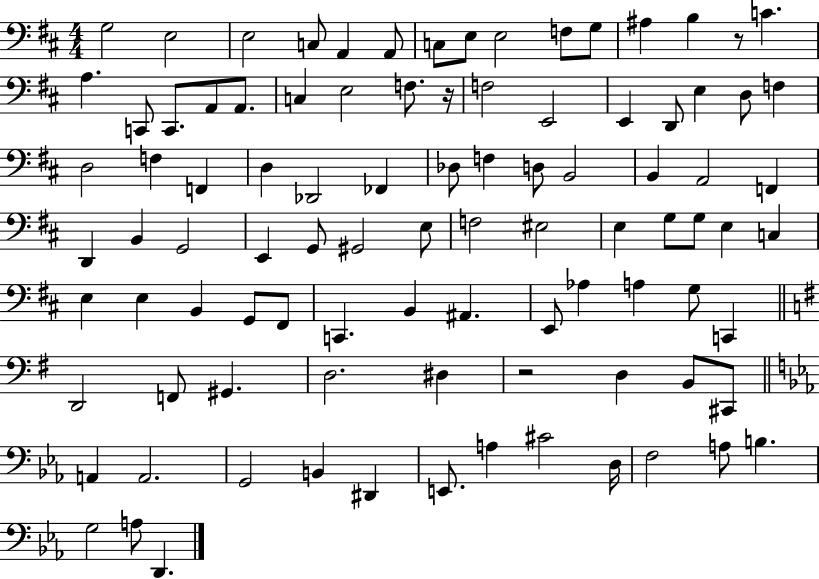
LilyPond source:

{
  \clef bass
  \numericTimeSignature
  \time 4/4
  \key d \major
  g2 e2 | e2 c8 a,4 a,8 | c8 e8 e2 f8 g8 | ais4 b4 r8 c'4. | \break a4. c,8 c,8. a,8 a,8. | c4 e2 f8. r16 | f2 e,2 | e,4 d,8 e4 d8 f4 | \break d2 f4 f,4 | d4 des,2 fes,4 | des8 f4 d8 b,2 | b,4 a,2 f,4 | \break d,4 b,4 g,2 | e,4 g,8 gis,2 e8 | f2 eis2 | e4 g8 g8 e4 c4 | \break e4 e4 b,4 g,8 fis,8 | c,4. b,4 ais,4. | e,8 aes4 a4 g8 c,4 | \bar "||" \break \key g \major d,2 f,8 gis,4. | d2. dis4 | r2 d4 b,8 cis,8 | \bar "||" \break \key ees \major a,4 a,2. | g,2 b,4 dis,4 | e,8. a4 cis'2 d16 | f2 a8 b4. | \break g2 a8 d,4. | \bar "|."
}